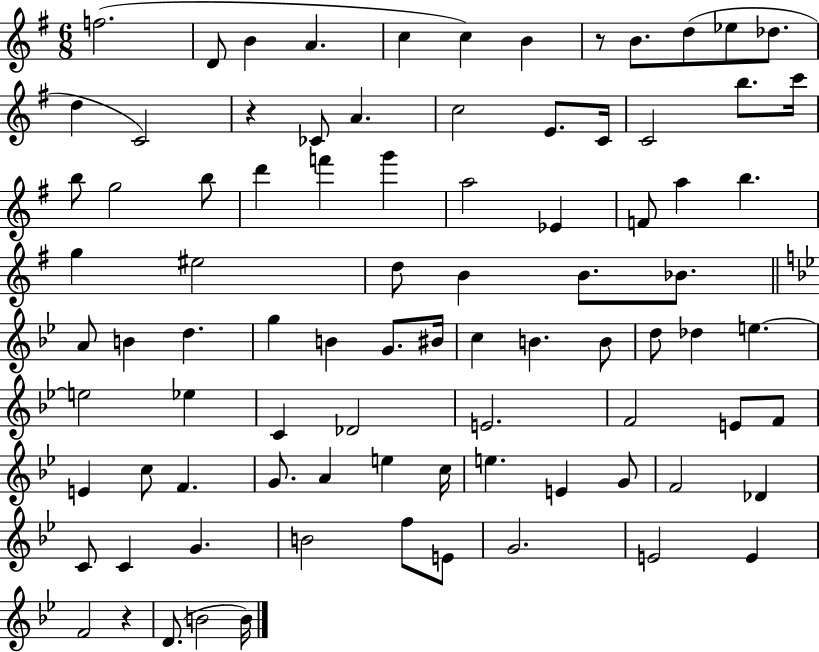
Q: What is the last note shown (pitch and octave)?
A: B4